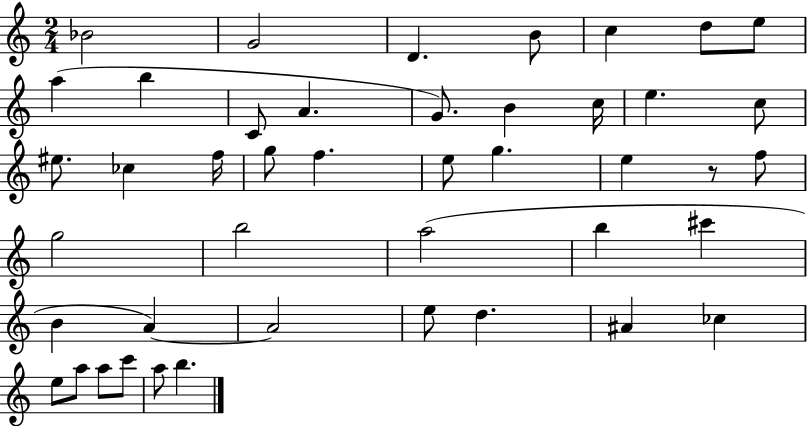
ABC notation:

X:1
T:
M:2/4
L:1/8
K:C
_B4 | G4 | D3 B | c2 d e |
(a2 b2 | C A3 | G3/2) B2 c/2 | e3 c |
^e3/2 _c2 f/2 | g f3 | e g3 | e2 z f |
g4 | b4 | (a4 | b2 ^c'2 |
B2 A2-) | A4 | e d3 | ^A2 _c2 |
e a a c' | a b3 |]